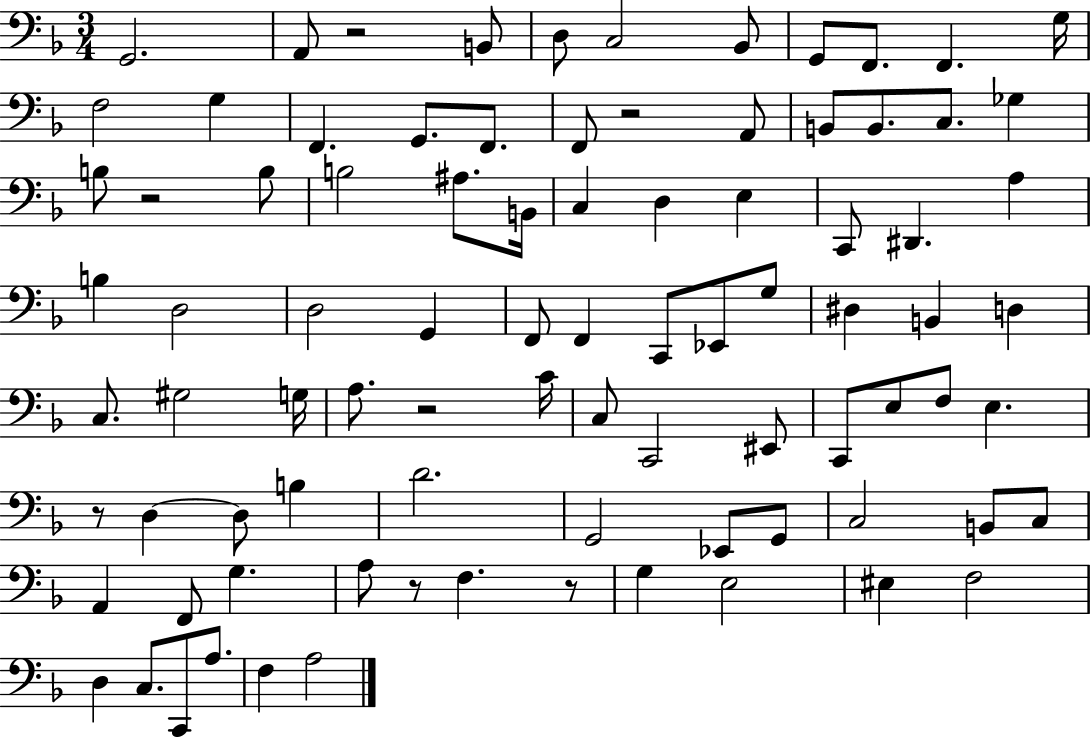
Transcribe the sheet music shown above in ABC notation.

X:1
T:
M:3/4
L:1/8
K:F clef=bass
G,,6 | A,, z4 =B,, | D, C,4 B,, | G,, F,,3/2 F,,3 G,/2 |
F,4 G,2 | F,,3 G,,3/2 F,,3/2 | F,, z4 A,, | =B,, =B,,3/2 C,3/2 _G,2 |
=B, z4 =B, | =B,4 ^A,3/2 =B,,/2 | C,2 D,2 E,2 | C,, ^D,,3 A,2 |
=B,2 D,4 | D,4 G,,2 | F,, F,,2 C,, _E,, G, | ^D,2 =B,,2 =D,2 |
C,3/2 ^G,4 =G,/2 | A,3/2 z4 C/2 | C, C,,4 ^E,, | C,, E, F, E,3 |
z D,2- D, =B,2 | D6 | G,,4 _E,, G,, | C,4 =B,, C, |
A,,2 F,, G,3 | A, z F,3 z | G,2 E,4 | ^E,2 F,4 |
D,2 C,3/2 C,, A,3/2 | F,2 A,4 |]